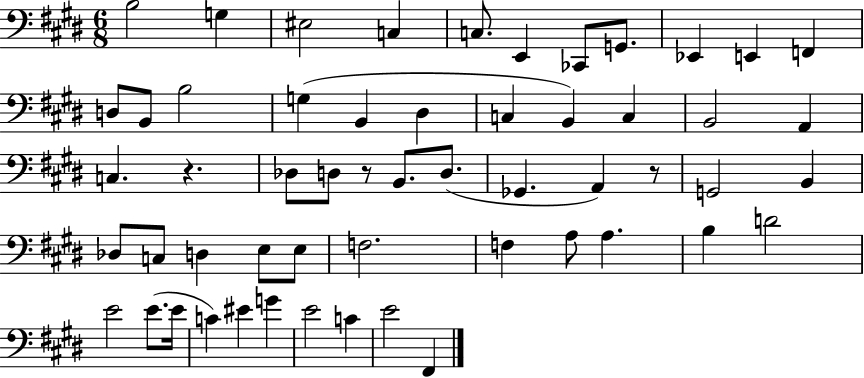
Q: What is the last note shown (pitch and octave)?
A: F#2